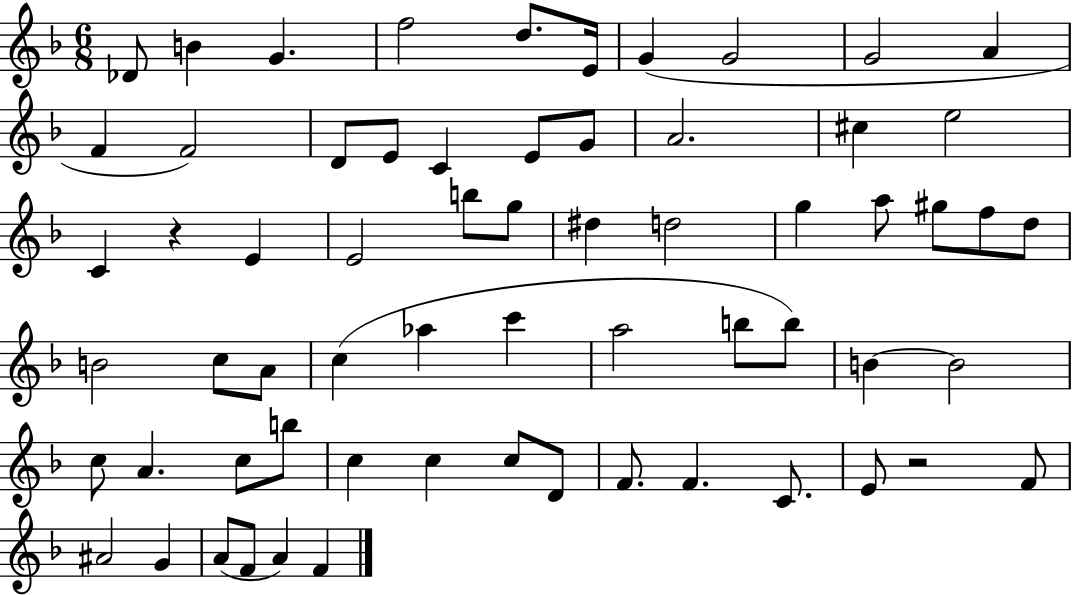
Db4/e B4/q G4/q. F5/h D5/e. E4/s G4/q G4/h G4/h A4/q F4/q F4/h D4/e E4/e C4/q E4/e G4/e A4/h. C#5/q E5/h C4/q R/q E4/q E4/h B5/e G5/e D#5/q D5/h G5/q A5/e G#5/e F5/e D5/e B4/h C5/e A4/e C5/q Ab5/q C6/q A5/h B5/e B5/e B4/q B4/h C5/e A4/q. C5/e B5/e C5/q C5/q C5/e D4/e F4/e. F4/q. C4/e. E4/e R/h F4/e A#4/h G4/q A4/e F4/e A4/q F4/q